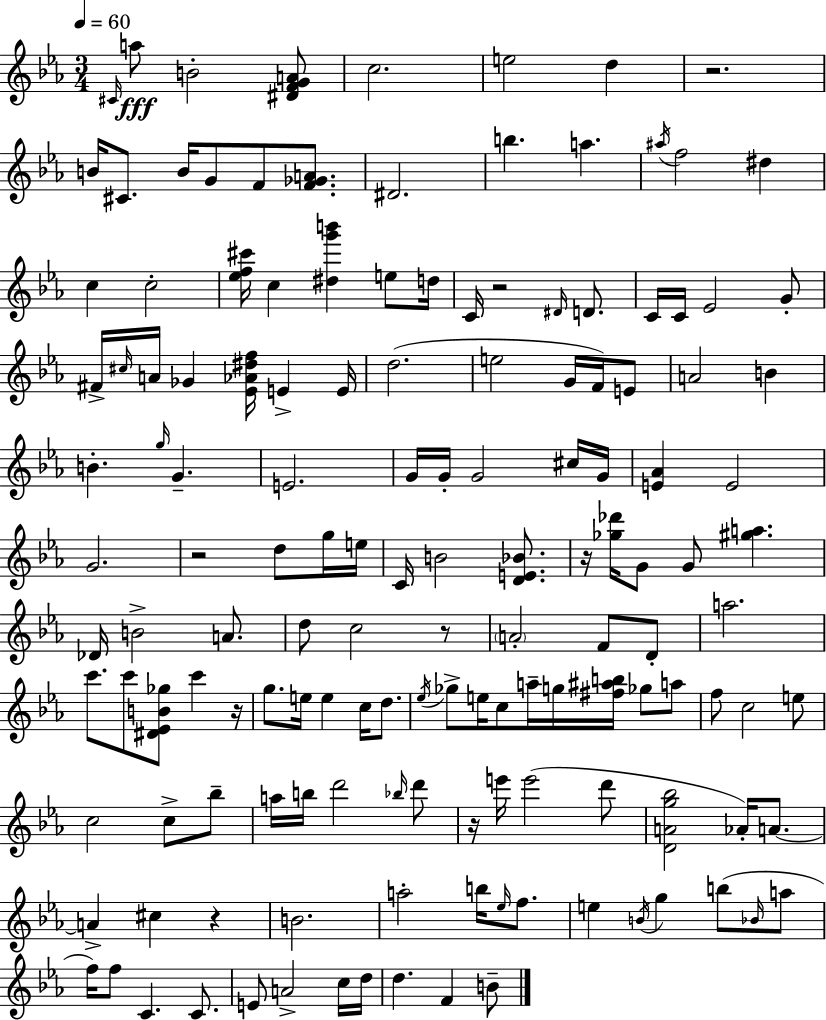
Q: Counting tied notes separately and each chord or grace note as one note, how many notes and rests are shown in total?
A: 145